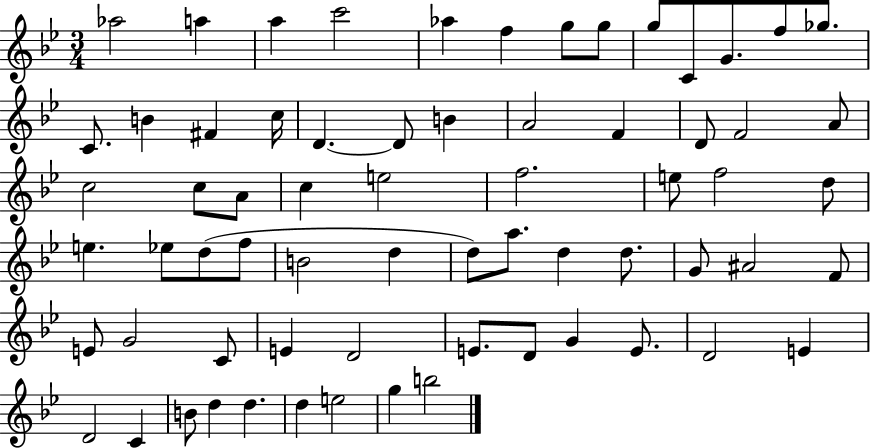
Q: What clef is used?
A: treble